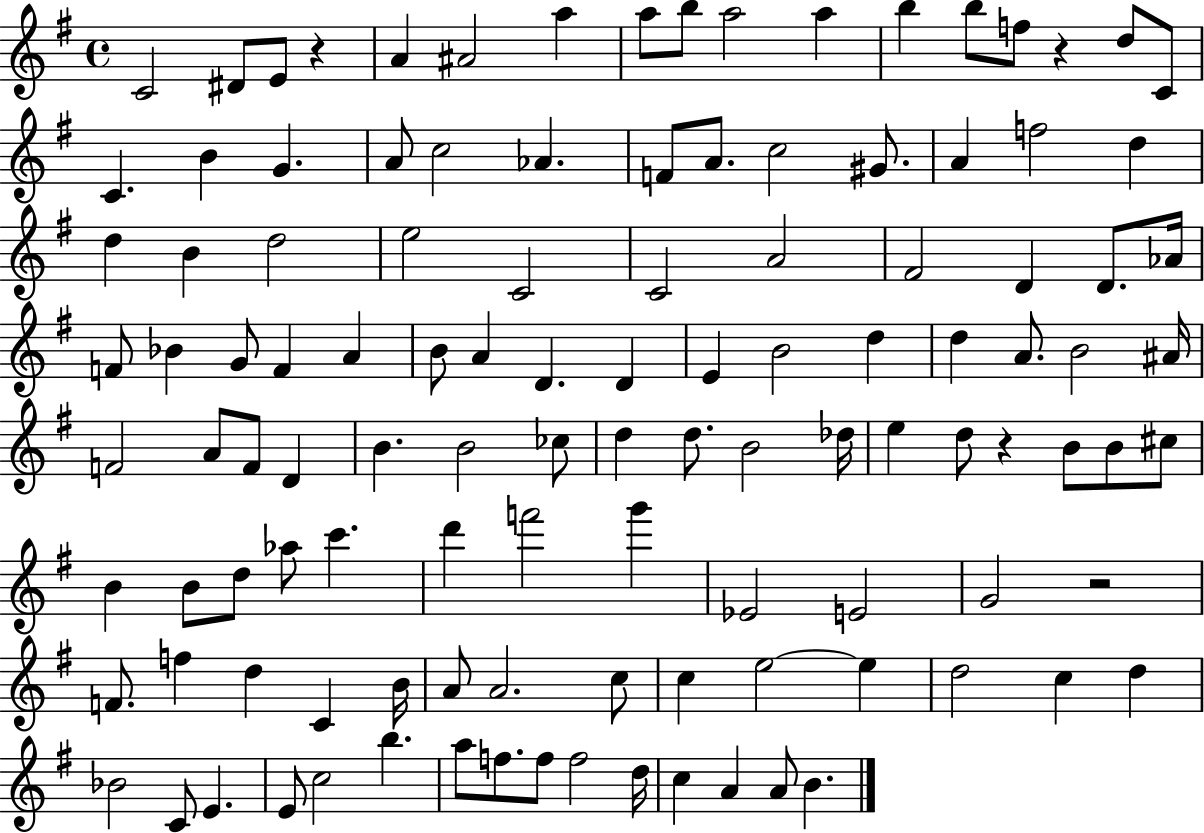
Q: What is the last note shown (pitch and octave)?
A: B4